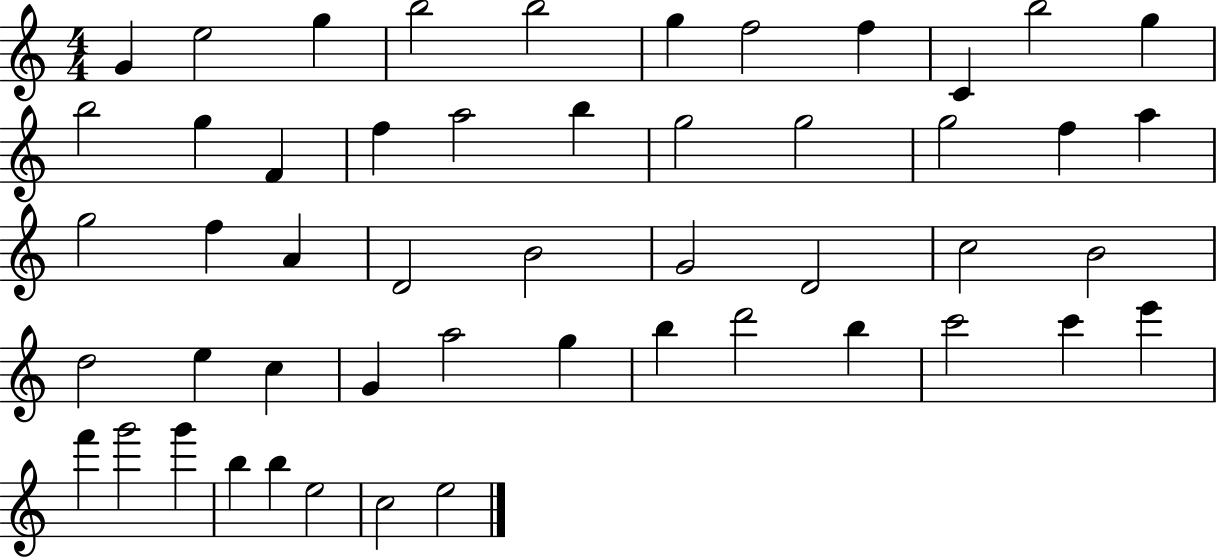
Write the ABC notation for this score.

X:1
T:
M:4/4
L:1/8
K:C
G2 e4 g2 | b4 b4 | g2 f4 f2 | C2 b4 g2 |
b4 g2 F2 | f2 a4 b2 | g4 g4 | g4 f2 a2 |
g4 f2 A2 | D4 B4 | G4 D4 | c4 B4 |
d4 e2 c2 | G2 a4 g2 | b2 d'4 b2 | c'4 c'2 e'2 |
f'2 g'4 g'2 | b2 b2 e4 | c4 e4 |]